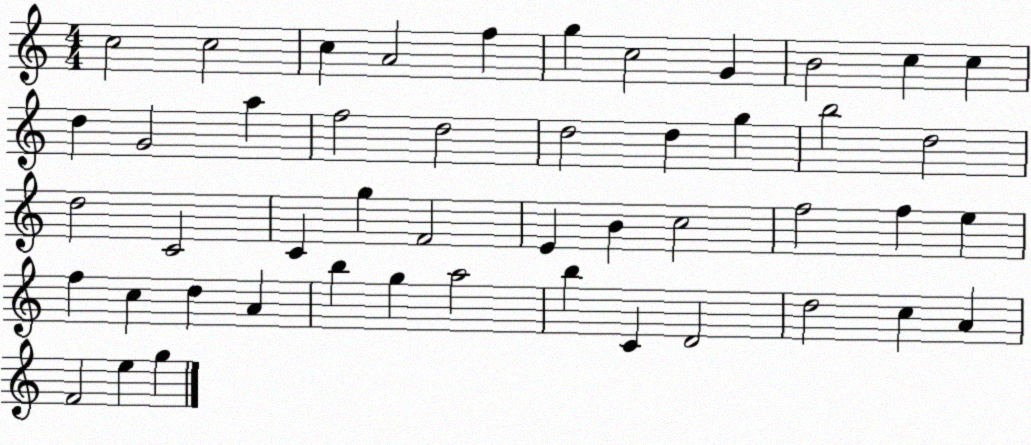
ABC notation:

X:1
T:
M:4/4
L:1/8
K:C
c4 c4 | c2 A4 f2 | g2 c4 G2 | B4 c2 c2 |
d2 G4 a2 | f4 d4 | d4 d2 g2 | b4 d4 |
d4 C4 | C2 g2 F4 | E2 B2 c4 | f4 f2 e2 |
f2 c2 d2 A2 | b2 g2 a4 | b2 C2 D4 | d4 c2 A2 |
F4 e2 g2 |]